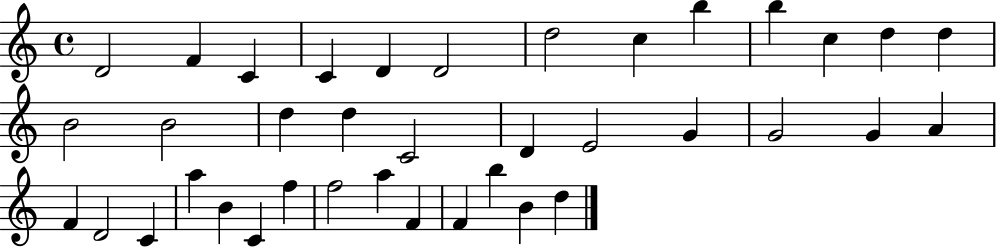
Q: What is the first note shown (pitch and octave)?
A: D4